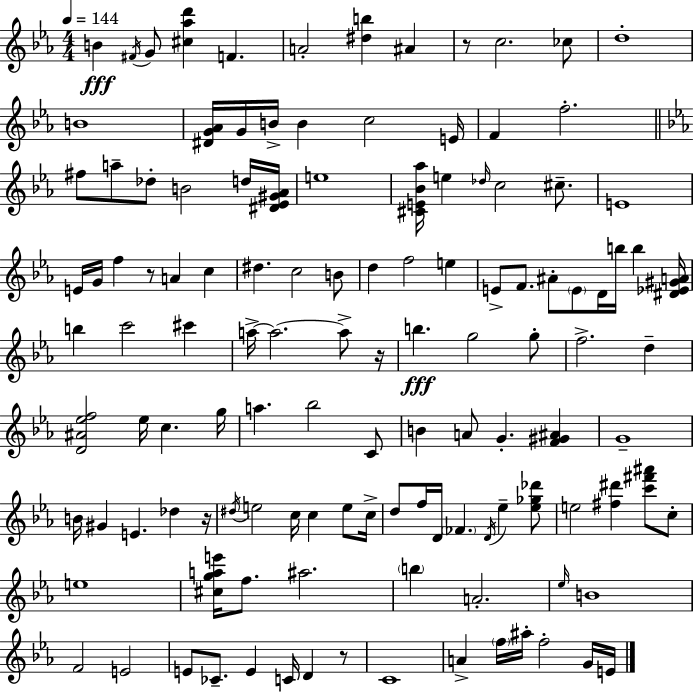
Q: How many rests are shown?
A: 5